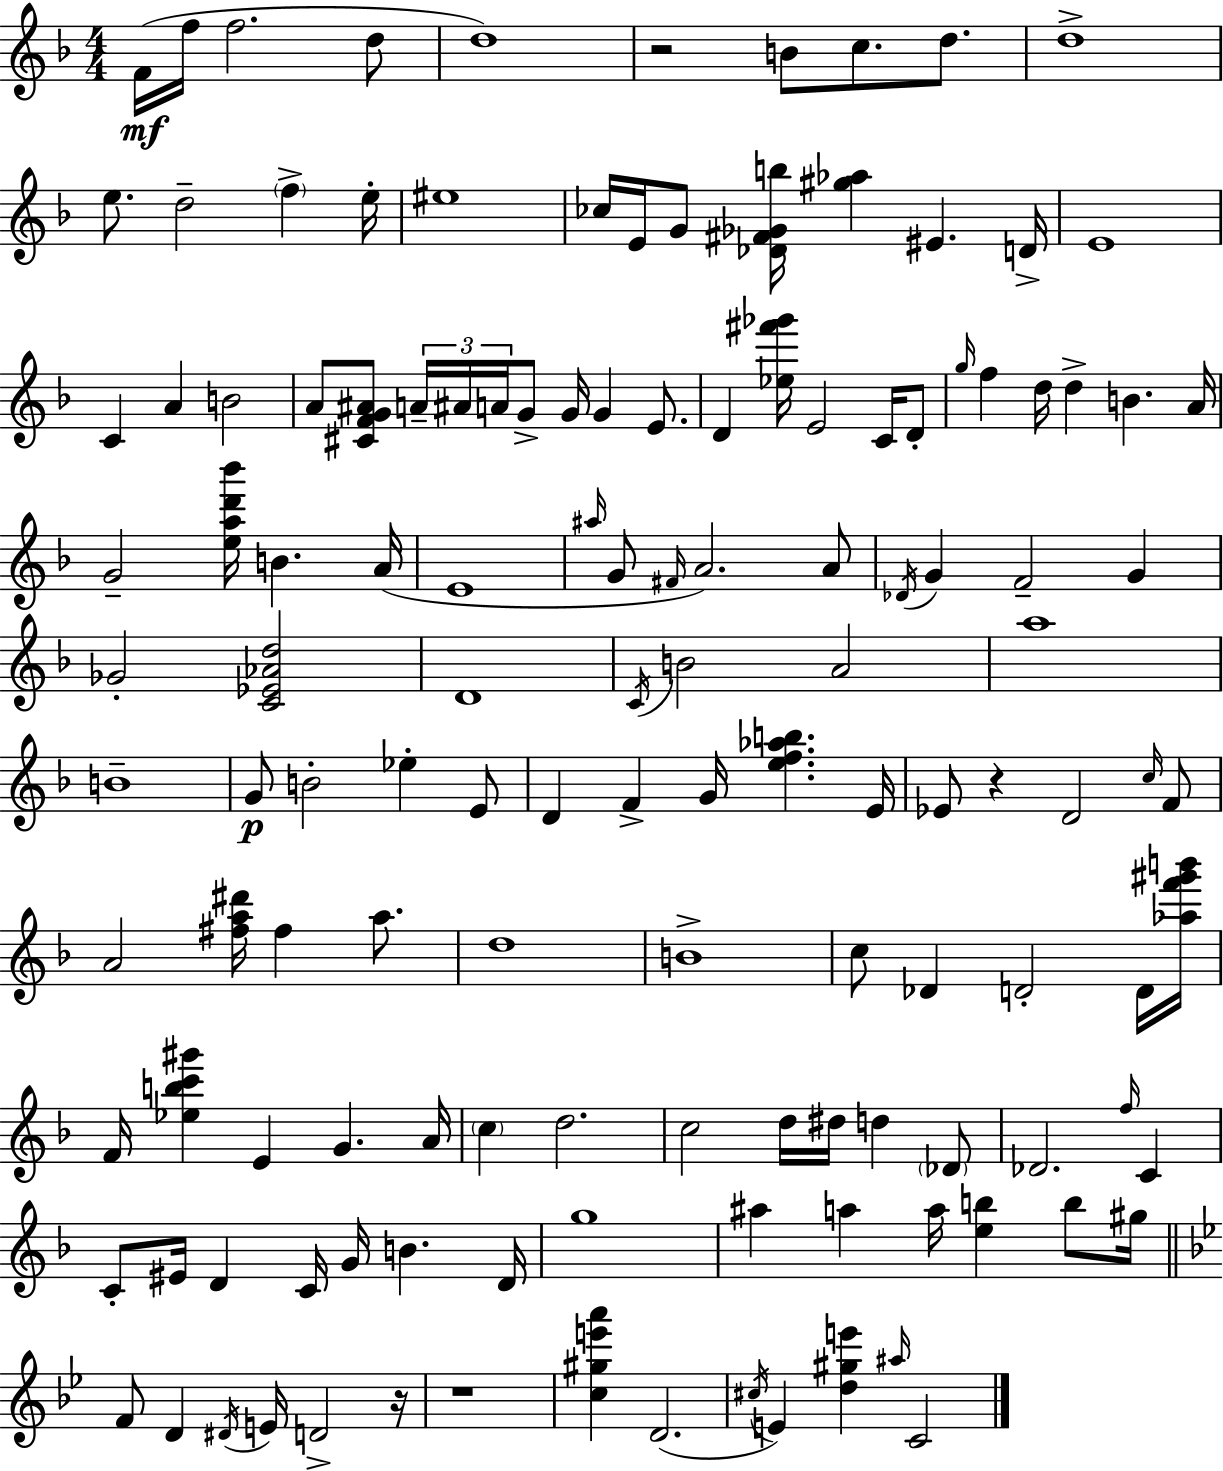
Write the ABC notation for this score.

X:1
T:
M:4/4
L:1/8
K:Dm
(!mf!F/2 f/2 f6 d | d8) | z4 =B c3/2 d3/2 | !accent!d8 |
e3/2 !tenuto!d4 !accent!f2 .e/2 | ^e8 | _c/2 E/2 G [_D^F_G=b]/2 [^g_a]2 ^E3 !accent!=D/2 | E8 |
C2 A2 =B4 | A [^CFG^A] (3!tenuto!=A/2 ^A/2 =A/2 !accent!G G/2 G2 E3/2 | D2 [_e^f'_g']/2 =E4 C/2 .D | {g/2} f2 d/2 !accent!d2 =B3 A/2 |
!tenuto!G4 [ead'b']/2 =B3 (A/2 | E8 | {^a/2} G {^F/2} =A6) =A | {/_D/2} G2 !tenuto!F4 G2 |
._G4 [C_E_Ad]4 | D8 | {/C/2} =B4 A4 | a8 |
!tenuto!=B8 | !p!G .=B4 ._e2 =E | D2 !accent!F2 G/2 [ef_a=b]3 E/2 | _E z2 D4 {c/2} F |
A4 [^fa^d']/2 ^f2 a3/2 | d8 | !accent!=B8 | c _D2 .=D4 =D/2 [_af'^g'=b']/2 |
F/2 [_e=bc'^g']2 =E2 =G3 A/2 | c2 d6 | c4 d/2 ^d/2 =d2 _D | _D6 {f/2} C2 |
.C ^E/2 D2 C/2 G/2 =B3 D/2 | g8 | ^a2 =a2 =a/2 [e=b]2 =b ^g/2 ||
K:Gm
F D2 {/^D/2} =E/2 !accent!=D4 z/2 | z8 | [c^g=e'a']2 (D6 | {/^c/2} =E2) [d^g=e']2 {^a/2} =C4 |]